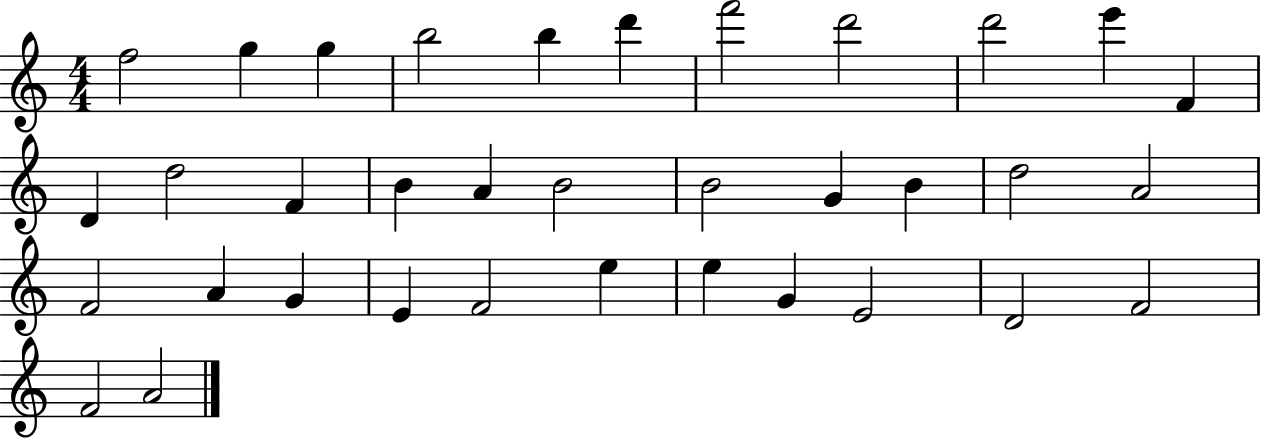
{
  \clef treble
  \numericTimeSignature
  \time 4/4
  \key c \major
  f''2 g''4 g''4 | b''2 b''4 d'''4 | f'''2 d'''2 | d'''2 e'''4 f'4 | \break d'4 d''2 f'4 | b'4 a'4 b'2 | b'2 g'4 b'4 | d''2 a'2 | \break f'2 a'4 g'4 | e'4 f'2 e''4 | e''4 g'4 e'2 | d'2 f'2 | \break f'2 a'2 | \bar "|."
}